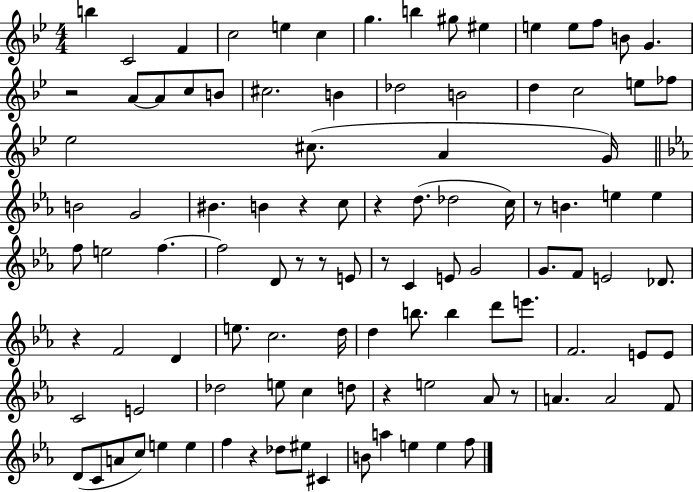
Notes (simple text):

B5/q C4/h F4/q C5/h E5/q C5/q G5/q. B5/q G#5/e E#5/q E5/q E5/e F5/e B4/e G4/q. R/h A4/e A4/e C5/e B4/e C#5/h. B4/q Db5/h B4/h D5/q C5/h E5/e Fb5/e Eb5/h C#5/e. A4/q G4/s B4/h G4/h B#4/q. B4/q R/q C5/e R/q D5/e. Db5/h C5/s R/e B4/q. E5/q E5/q F5/e E5/h F5/q. F5/h D4/e R/e R/e E4/e R/e C4/q E4/e G4/h G4/e. F4/e E4/h Db4/e. R/q F4/h D4/q E5/e. C5/h. D5/s D5/q B5/e. B5/q D6/e E6/e. F4/h. E4/e E4/e C4/h E4/h Db5/h E5/e C5/q D5/e R/q E5/h Ab4/e R/e A4/q. A4/h F4/e D4/e C4/e A4/e C5/e E5/q E5/q F5/q R/q Db5/e E#5/e C#4/q B4/e A5/q E5/q E5/q F5/e